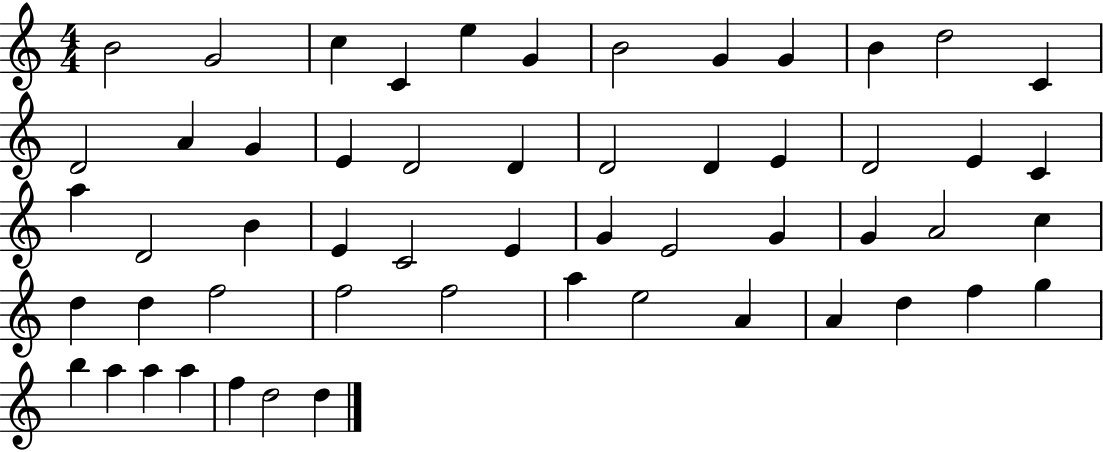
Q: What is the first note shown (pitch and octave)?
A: B4